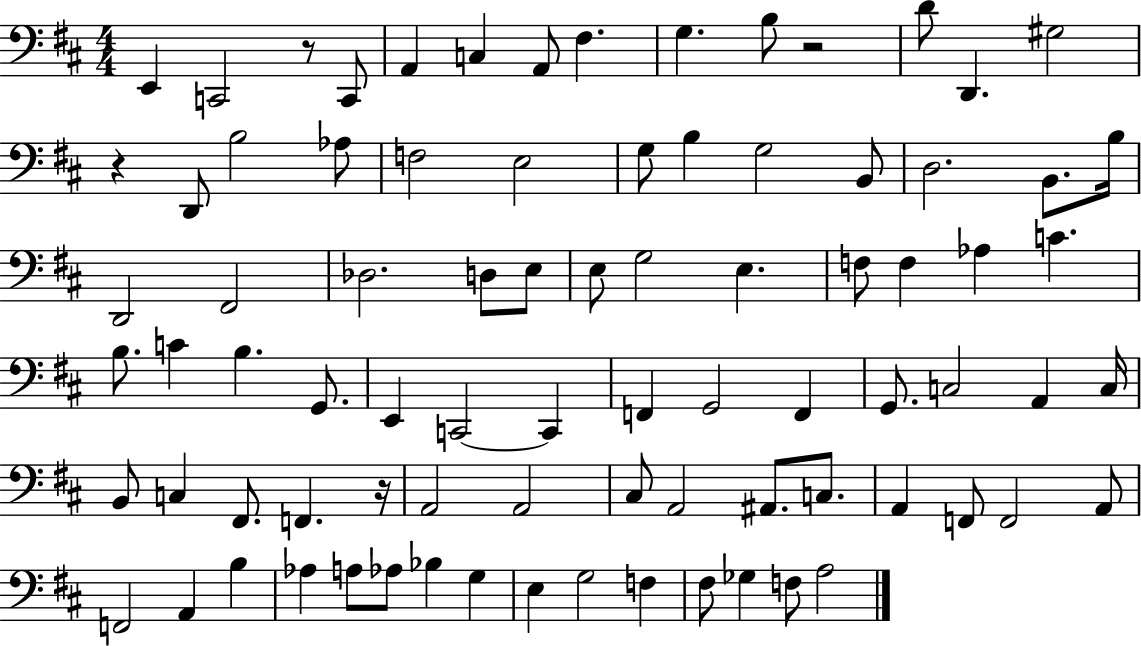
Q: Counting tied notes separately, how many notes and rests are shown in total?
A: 83